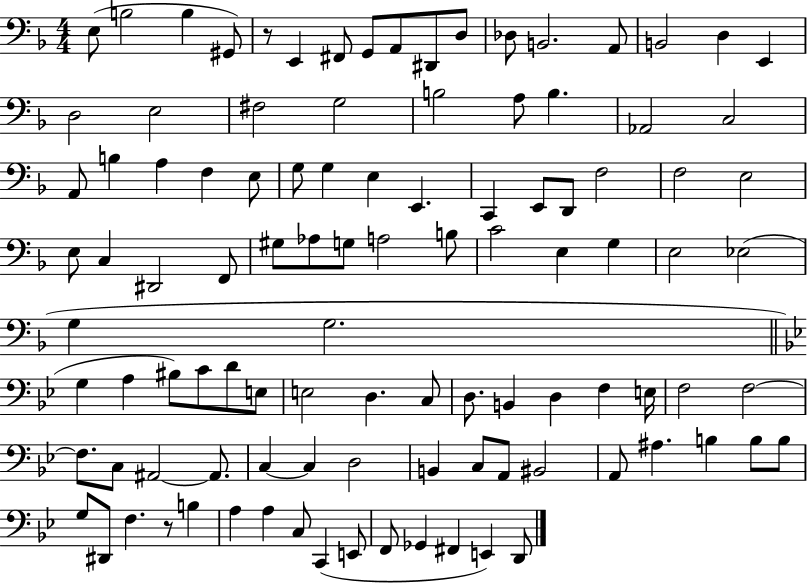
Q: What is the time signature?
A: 4/4